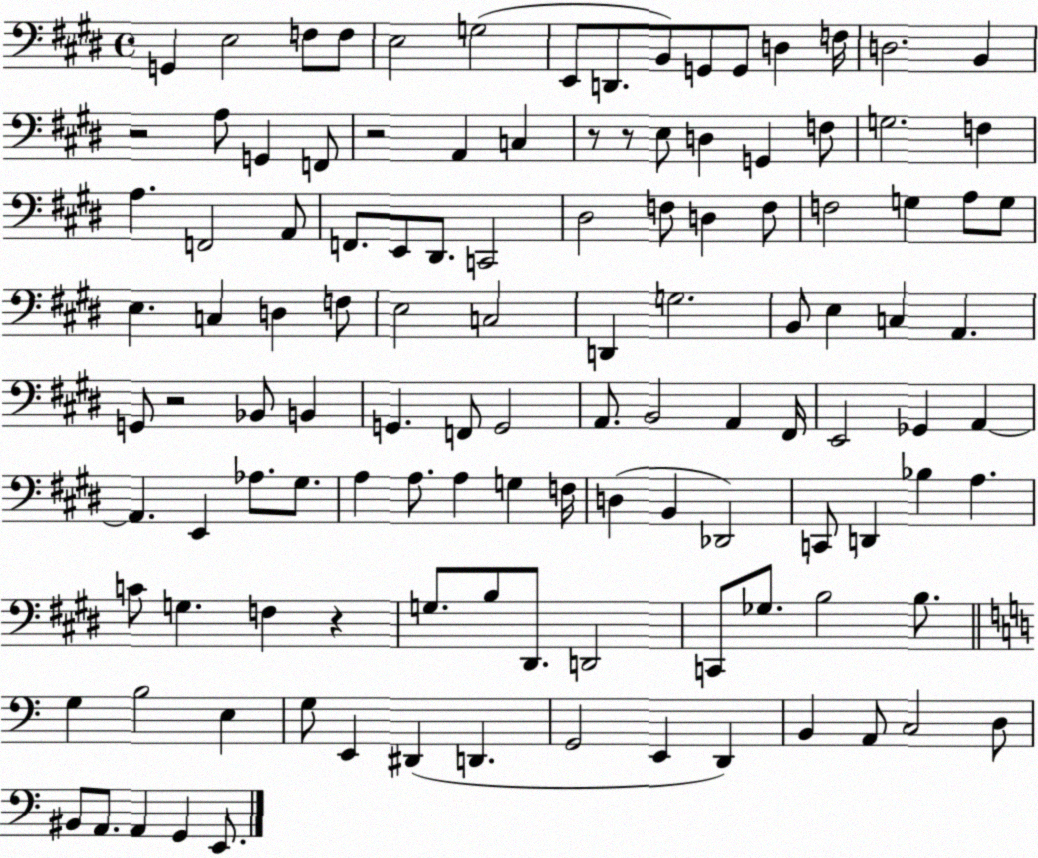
X:1
T:
M:C
L:1/8
K:E clef=bass
=G,,2 E,4 =F, =F, | E,4 (=G,4 | E,, =D,,3/2 B,,) =G,, =G,, =D,2 =F,/2 | =D,6 B,,2 |
z4 A, =G,,2 =F,, | z4 A,,2 =C,2 | z z E, =D,2 =G,,2 =F, | =G,6 =F,2 |
A,3 =F,,4 A,, | =F,,3/2 E,, D,,3/2 =C,,4 | D,4 =F, =D,2 =F, | =F,4 =G,2 A, =G, |
E,3 =C,2 =D,2 =F, | E,4 =C,4 | =D,,2 =G,6 | B,, E,2 =C,2 A,,3 |
=G,, z4 _B,, =B,,2 | =G,,3 =F,, =G,,4 | A,,3/2 B,,4 A,,2 F,,/2 | E,,4 _G,,2 A,,2- |
A,,3 E,,2 _A,3/2 G,3/2 | A,2 A,3/2 A,2 =G,2 =F,/2 | (=D,2 B,,2 _D,,4) | =C,, =D,,2 _B,2 A,3 |
=C =G,3 =F,2 z2 | =G,3/2 B, D,,3/2 =D,,4 | =C,, _G,3/2 B,4 B,3/2 ||
K:C clef=bass
G,2 B,4 E,2 | G, E,,2 (^D,,2 =D,,3 | G,,4 E,,2 D,,2) | B,,2 A,, C,4 D, |
^B,, A,,3/2 A,,2 G,,2 E,,3/2 |]